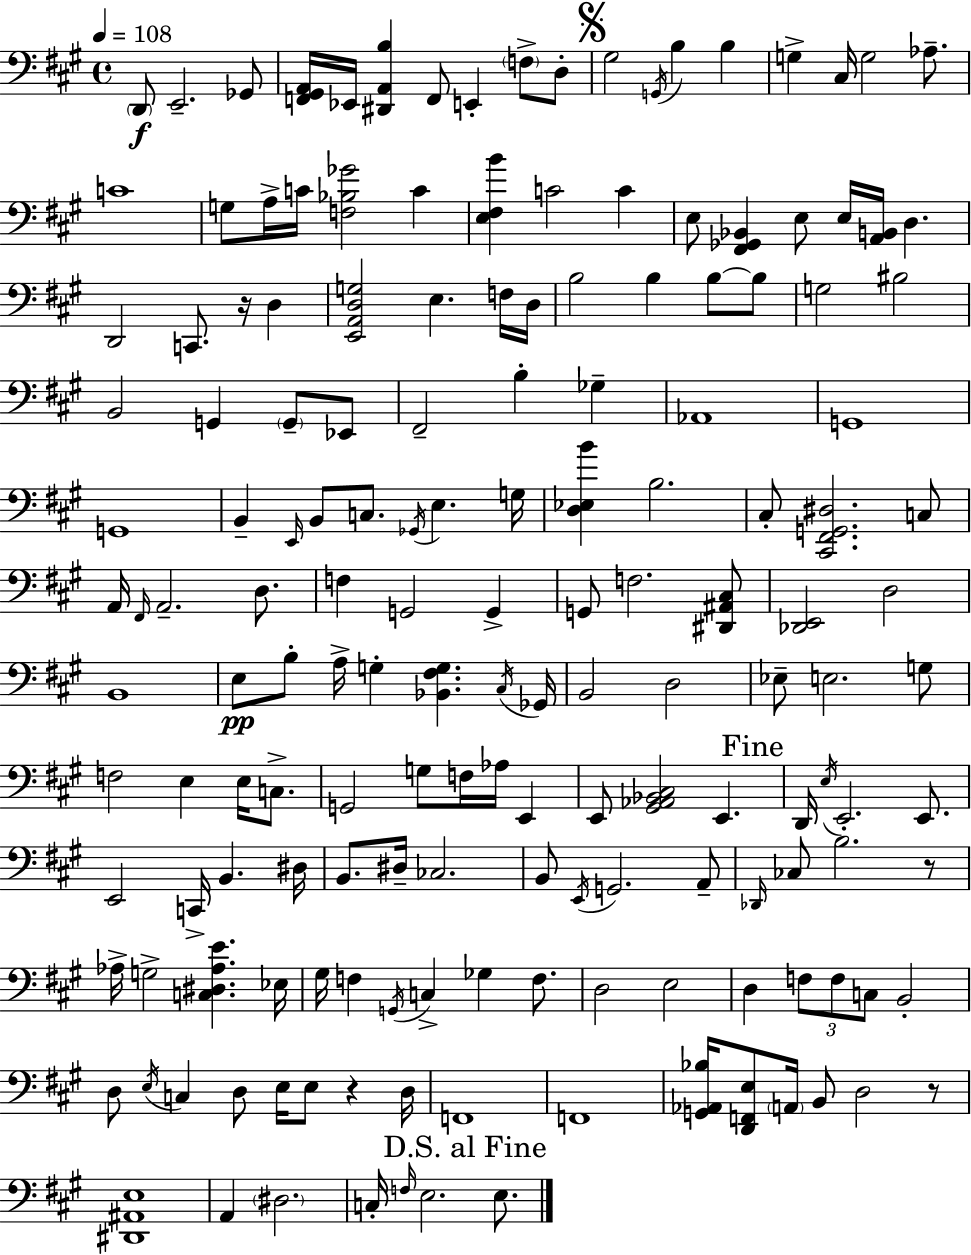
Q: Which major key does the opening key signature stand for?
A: A major